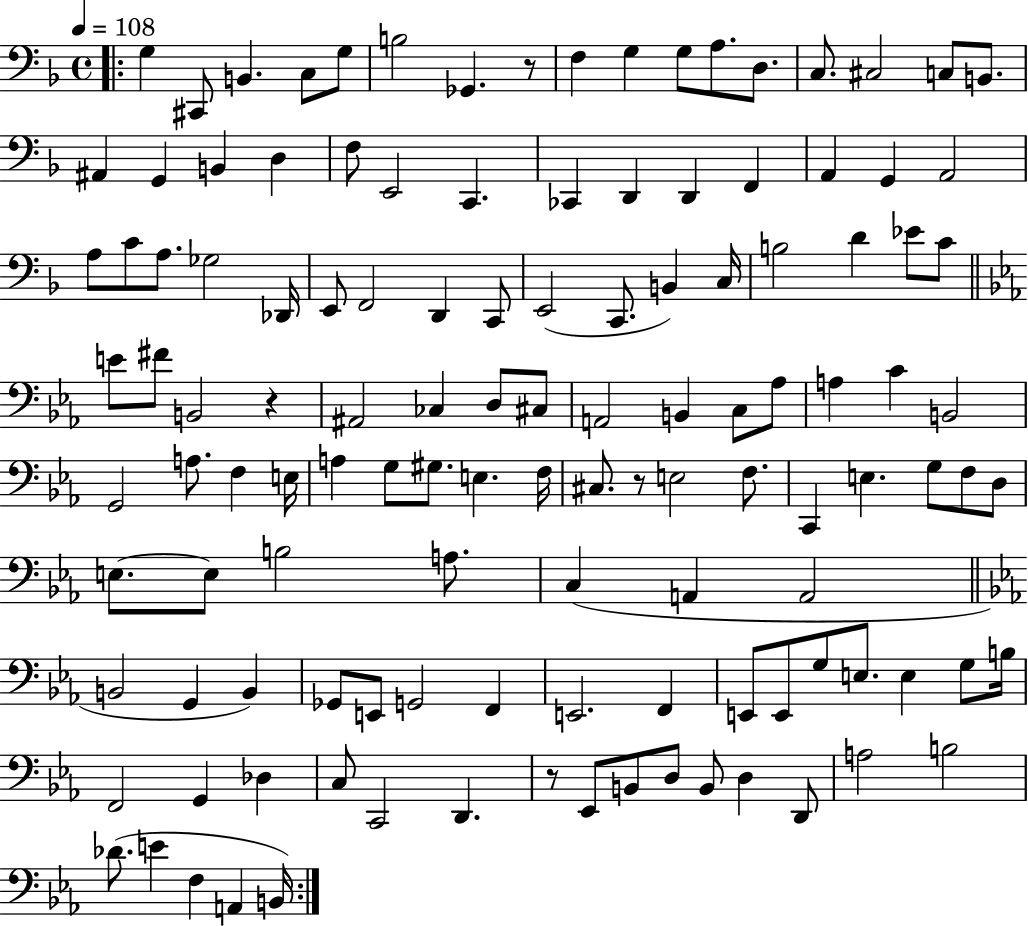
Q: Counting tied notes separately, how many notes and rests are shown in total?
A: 124